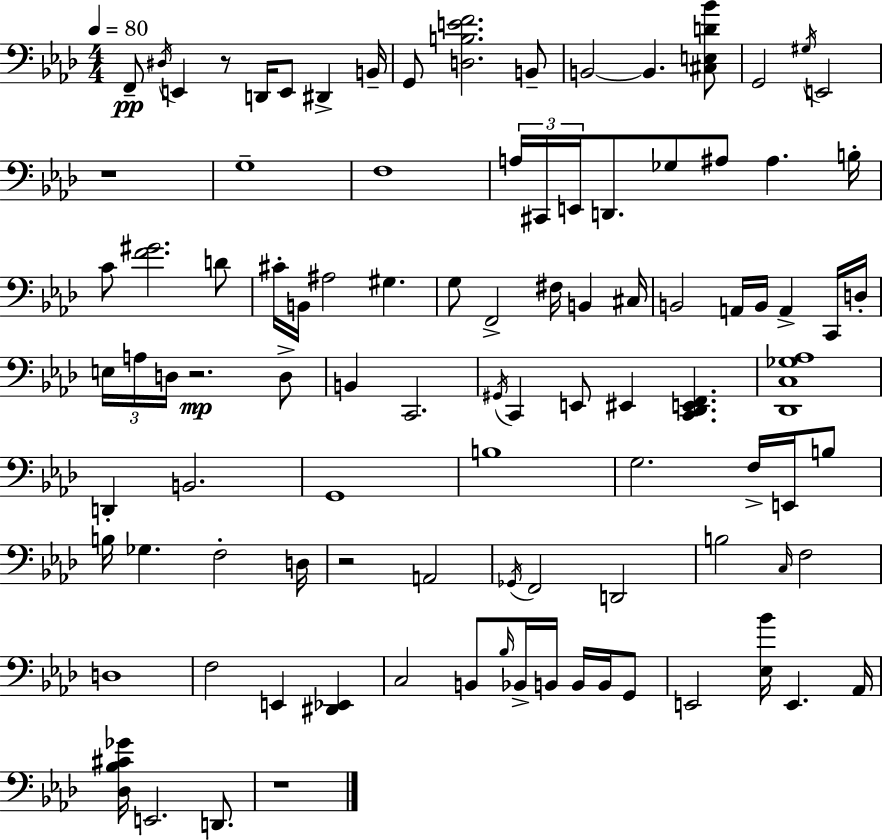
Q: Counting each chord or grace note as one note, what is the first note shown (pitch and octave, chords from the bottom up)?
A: F2